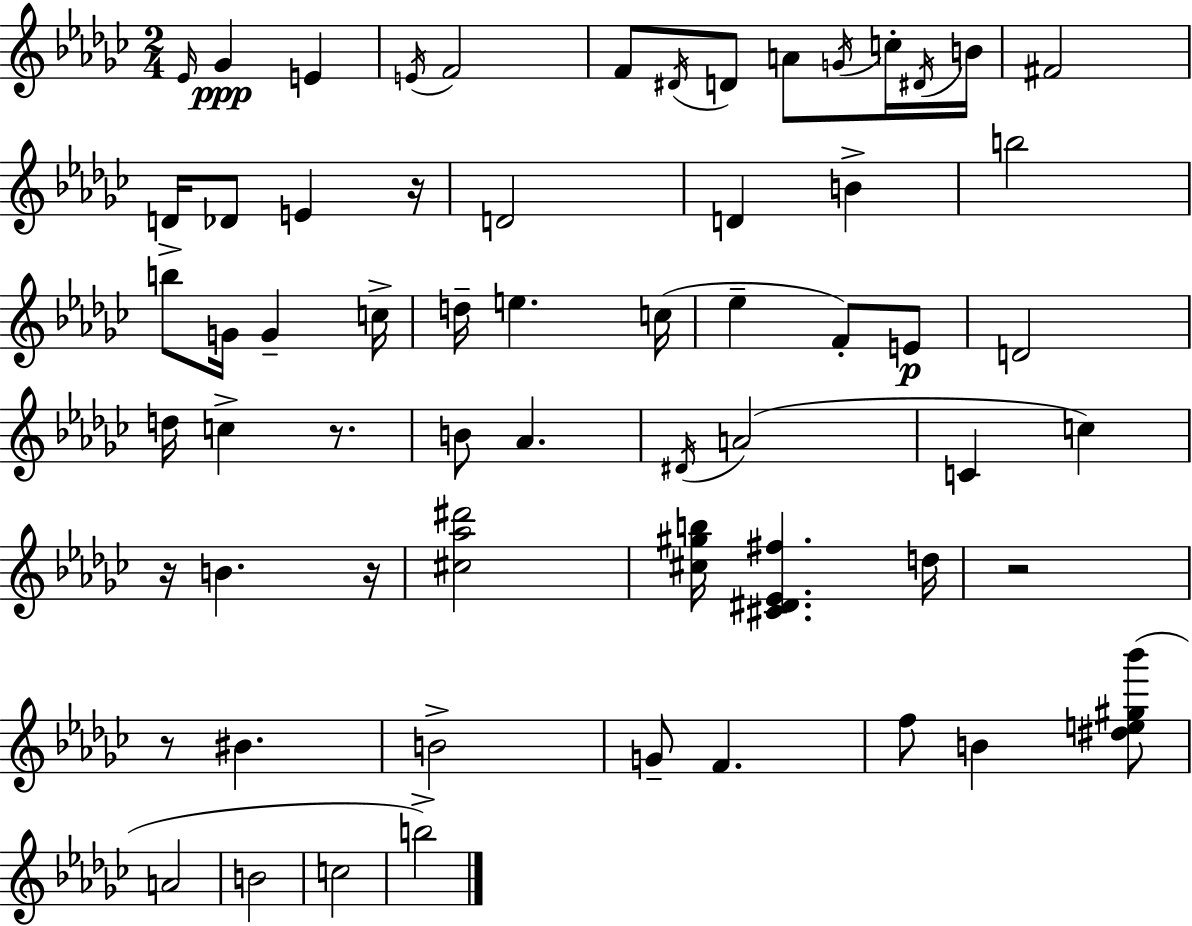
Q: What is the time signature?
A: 2/4